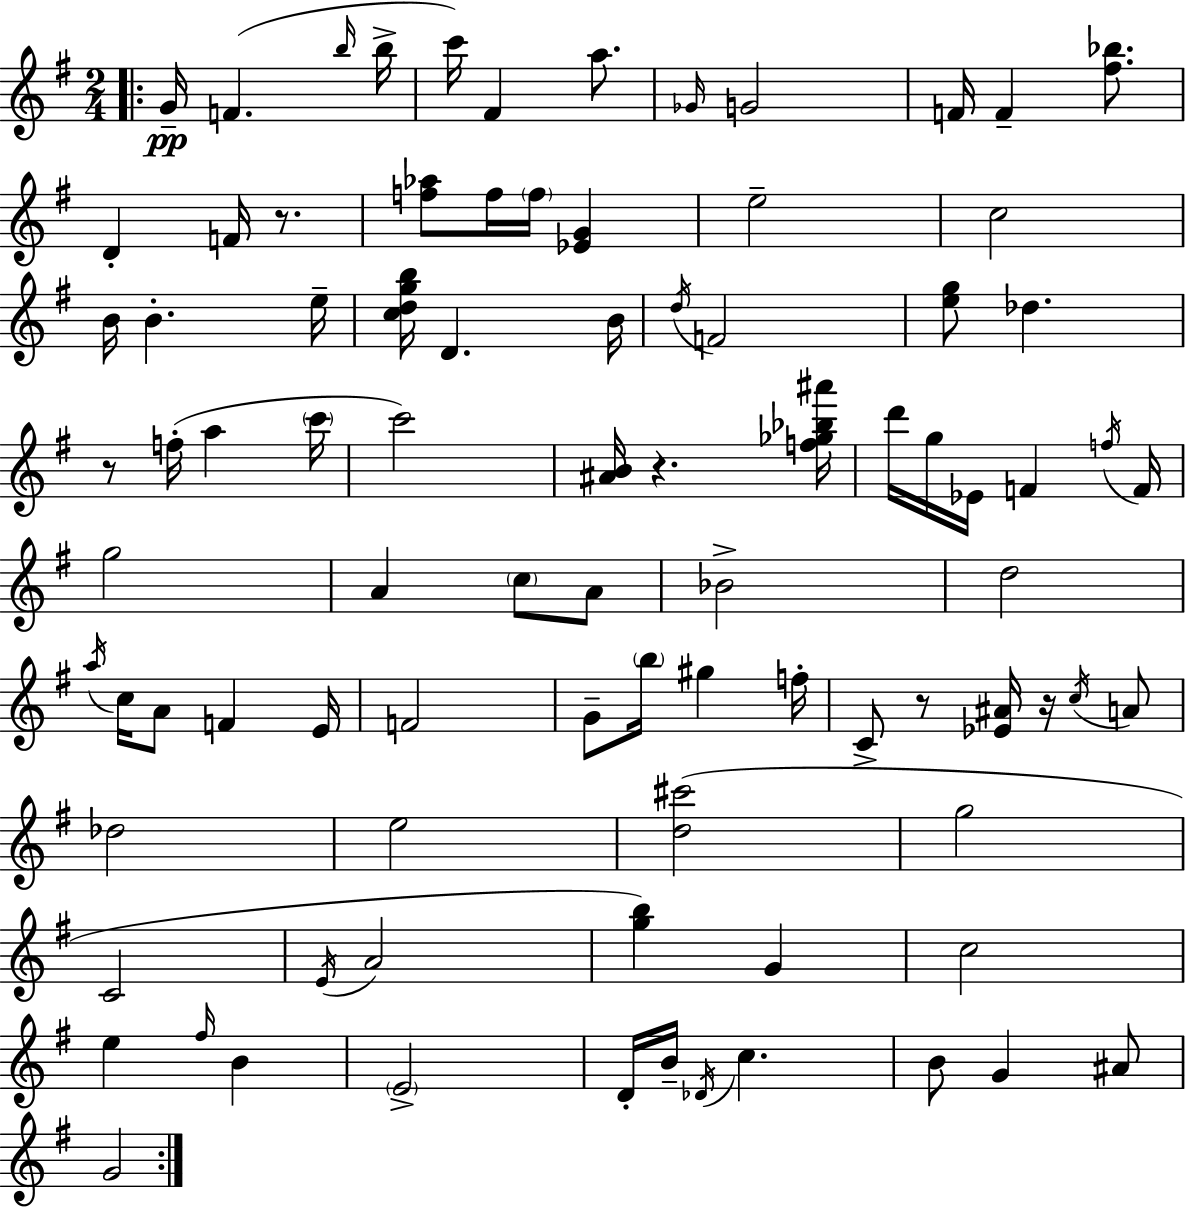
{
  \clef treble
  \numericTimeSignature
  \time 2/4
  \key e \minor
  \repeat volta 2 { \bar ".|:" g'16--\pp f'4.( \grace { b''16 } b''16-> | c'''16) fis'4 a''8. | \grace { ges'16 } g'2 | f'16 f'4-- <fis'' bes''>8. | \break d'4-. f'16 r8. | <f'' aes''>8 f''16 \parenthesize f''16 <ees' g'>4 | e''2-- | c''2 | \break b'16 b'4.-. e''16-- | <c'' d'' g'' b''>16 d'4. b'16 | \acciaccatura { d''16 } f'2 | <e'' g''>8 des''4. | \break r8 f''16-.( a''4 \parenthesize c'''16 | c'''2) | <ais' b'>16 r4. <f'' ges'' bes'' ais'''>16 | d'''16 g''16 ees'16 f'4 \acciaccatura { f''16 } f'16 | \break g''2 | a'4 \parenthesize c''8 a'8 | bes'2-> | d''2 | \break \acciaccatura { a''16 } c''16 a'8 f'4 e'16 | f'2 | g'8-- \parenthesize b''16 gis''4 f''16-. | c'8-> r8 <ees' ais'>16 r16 \acciaccatura { c''16 } a'8 | \break des''2 | e''2 | <d'' cis'''>2( | g''2 | \break c'2 | \acciaccatura { e'16 } a'2 | <g'' b''>4) g'4 | c''2 | \break e''4 \grace { fis''16 } b'4 | \parenthesize e'2-> | d'16-. b'16-- \acciaccatura { des'16 } c''4. | b'8 g'4 ais'8 | \break g'2 | }
}